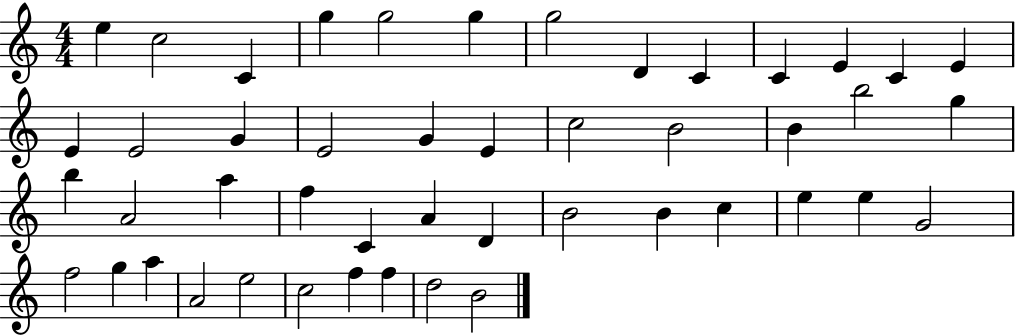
X:1
T:
M:4/4
L:1/8
K:C
e2 c4 C2 | g2 g4 g2 | g4 D2 C2 | C2 E2 C2 E2 |
E2 E4 G2 | E4 G2 E2 | c4 B4 | B2 b4 g2 |
b2 A4 a2 | f2 C2 A2 D2 | B4 B2 c2 | e2 e2 G4 |
f4 g2 a2 | A4 e4 | c4 f2 f2 | d4 B4 |]